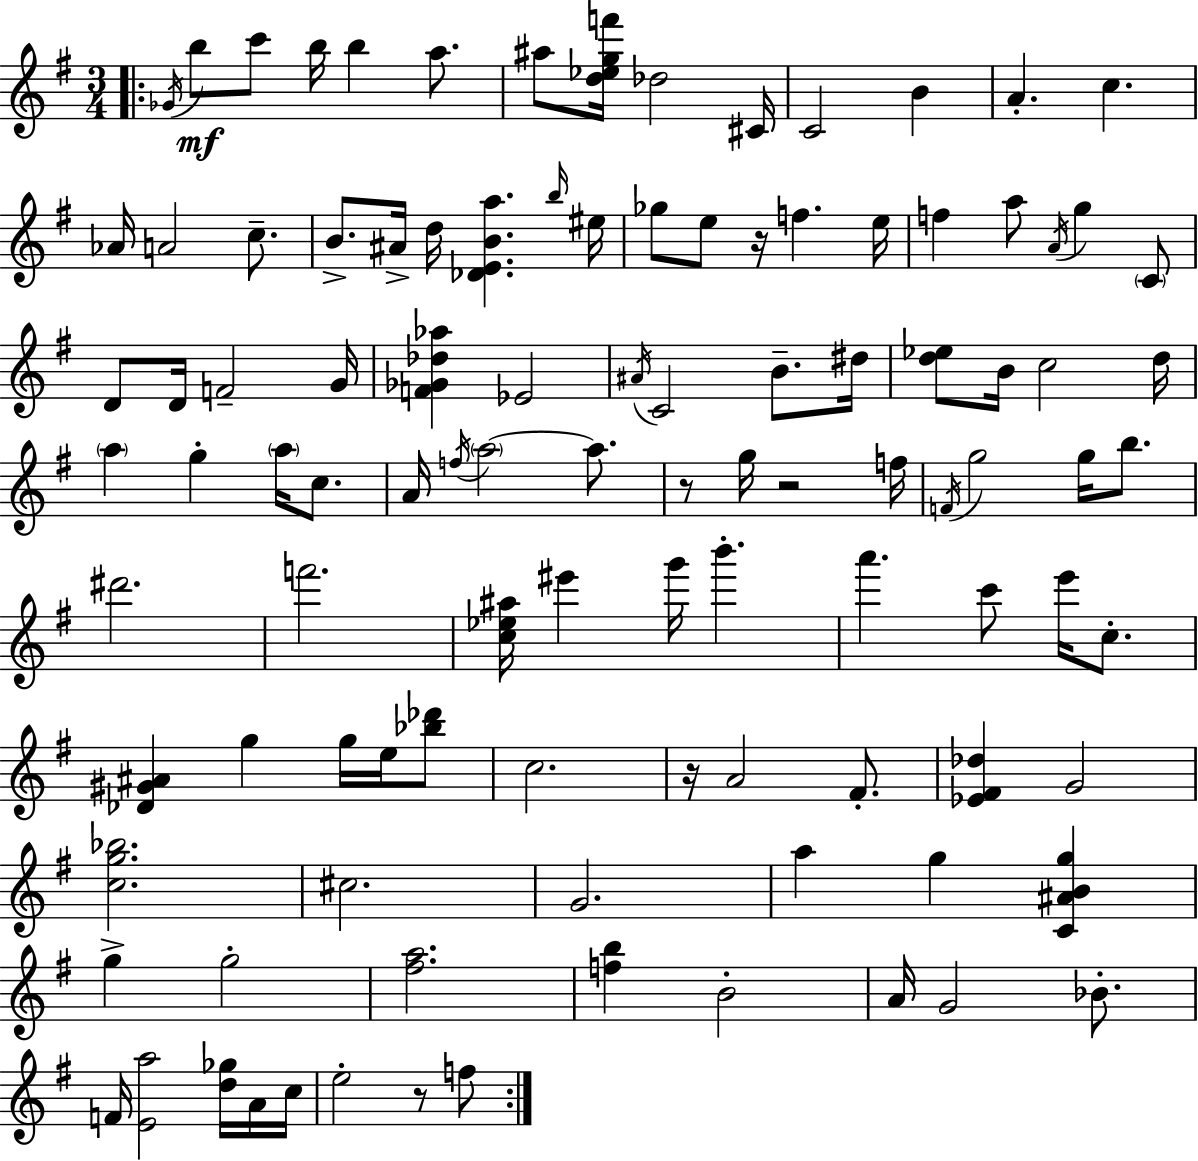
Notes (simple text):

{Gb4/s} B5/e C6/e B5/s B5/q A5/e. A#5/e [D5,Eb5,G5,F6]/s Db5/h C#4/s C4/h B4/q A4/q. C5/q. Ab4/s A4/h C5/e. B4/e. A#4/s D5/s [Db4,E4,B4,A5]/q. {B5/s} E#5/s Gb5/e E5/e R/s F5/q. E5/s F5/q A5/e {A4/s} G5/q C4/e D4/e D4/s F4/h G4/s [F4,Gb4,Db5,Ab5]/q Eb4/h {A#4/s} C4/h B4/e. D#5/s [D5,Eb5]/e B4/s C5/h D5/s A5/q G5/q A5/s C5/e. A4/s {F5/s} A5/h A5/e. R/e G5/s R/h F5/s {F4/s} G5/h G5/s B5/e. D#6/h. F6/h. [C5,Eb5,A#5]/s E#6/q G6/s B6/q. A6/q. C6/e E6/s C5/e. [Db4,G#4,A#4]/q G5/q G5/s E5/s [Bb5,Db6]/e C5/h. R/s A4/h F#4/e. [Eb4,F#4,Db5]/q G4/h [C5,G5,Bb5]/h. C#5/h. G4/h. A5/q G5/q [C4,A#4,B4,G5]/q G5/q G5/h [F#5,A5]/h. [F5,B5]/q B4/h A4/s G4/h Bb4/e. F4/s [E4,A5]/h [D5,Gb5]/s A4/s C5/s E5/h R/e F5/e